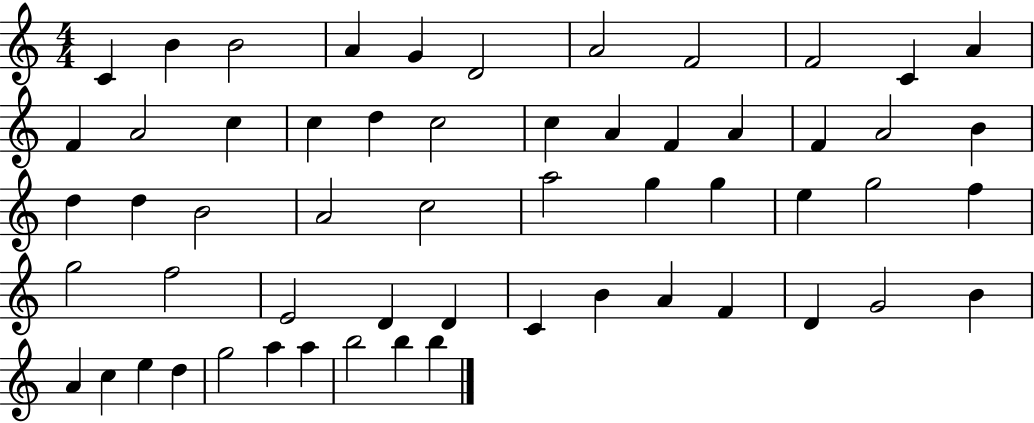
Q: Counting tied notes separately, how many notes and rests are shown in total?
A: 57